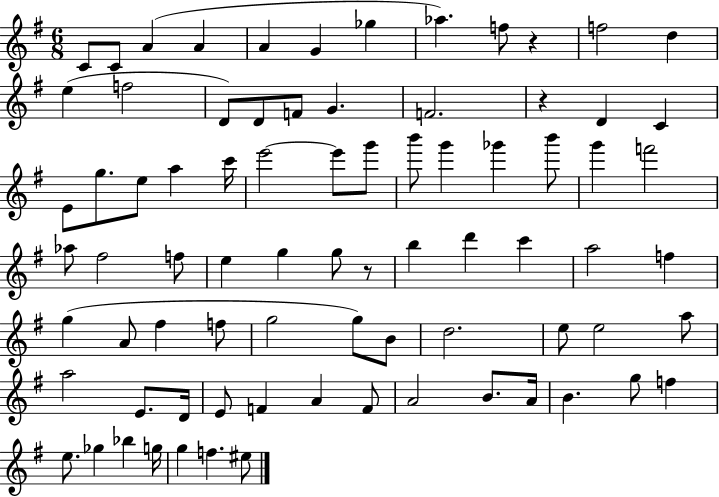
X:1
T:
M:6/8
L:1/8
K:G
C C (A2 A2 | A2 G2 _g2 | _a3) =f z2 | =f4 d2 |
(e2 =f4 | D) D =F G3 | =F6 | z2 D2 C2 |
E g3/2 e a2 c'/2 | e'4- e' g' | b' g'2 _g'2 b' | g'2 =f'4 |
_a f4 =f | e2 g2 g z | b2 d'2 c'2 | a4 =f2 |
(g2 A f2 =f | g4 g) B | d6 | e e4 a |
a4 E3/2 D/2 | E =F2 A2 =F | A4 B3/2 A/2 | B3 g =f2 |
e3/2 _g2 _b2 =g/2 | g2 =f3 ^e |]